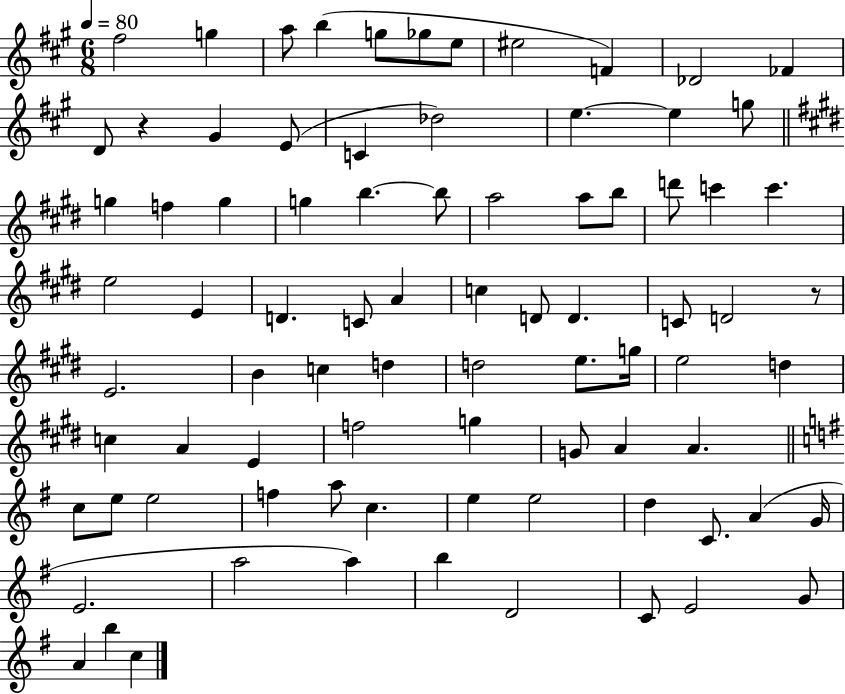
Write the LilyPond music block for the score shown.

{
  \clef treble
  \numericTimeSignature
  \time 6/8
  \key a \major
  \tempo 4 = 80
  fis''2 g''4 | a''8 b''4( g''8 ges''8 e''8 | eis''2 f'4) | des'2 fes'4 | \break d'8 r4 gis'4 e'8( | c'4 des''2) | e''4.~ e''4 g''8 | \bar "||" \break \key e \major g''4 f''4 g''4 | g''4 b''4.~ b''8 | a''2 a''8 b''8 | d'''8 c'''4 c'''4. | \break e''2 e'4 | d'4. c'8 a'4 | c''4 d'8 d'4. | c'8 d'2 r8 | \break e'2. | b'4 c''4 d''4 | d''2 e''8. g''16 | e''2 d''4 | \break c''4 a'4 e'4 | f''2 g''4 | g'8 a'4 a'4. | \bar "||" \break \key e \minor c''8 e''8 e''2 | f''4 a''8 c''4. | e''4 e''2 | d''4 c'8. a'4( g'16 | \break e'2. | a''2 a''4) | b''4 d'2 | c'8 e'2 g'8 | \break a'4 b''4 c''4 | \bar "|."
}